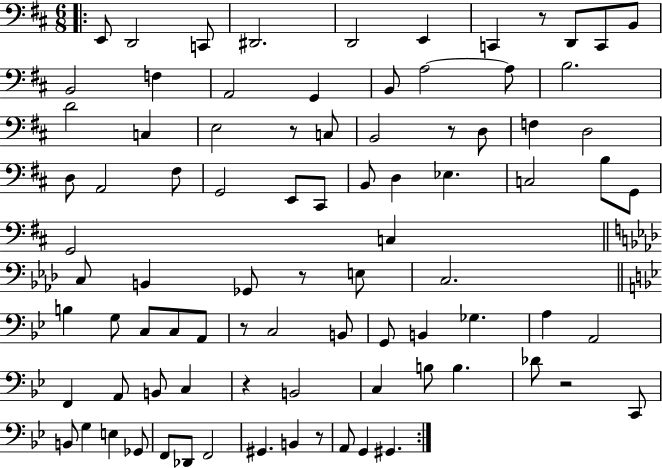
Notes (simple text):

E2/e D2/h C2/e D#2/h. D2/h E2/q C2/q R/e D2/e C2/e B2/e B2/h F3/q A2/h G2/q B2/e A3/h A3/e B3/h. D4/h C3/q E3/h R/e C3/e B2/h R/e D3/e F3/q D3/h D3/e A2/h F#3/e G2/h E2/e C#2/e B2/e D3/q Eb3/q. C3/h B3/e G2/e G2/h C3/q C3/e B2/q Gb2/e R/e E3/e C3/h. B3/q G3/e C3/e C3/e A2/e R/e C3/h B2/e G2/e B2/q Gb3/q. A3/q A2/h F2/q A2/e B2/e C3/q R/q B2/h C3/q B3/e B3/q. Db4/e R/h C2/e B2/e G3/q E3/q Gb2/e F2/e Db2/e F2/h G#2/q. B2/q R/e A2/e G2/q G#2/q.